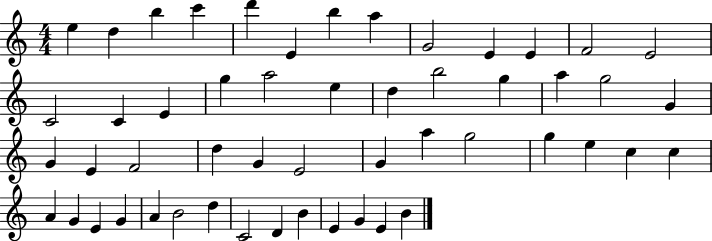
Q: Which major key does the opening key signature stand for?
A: C major